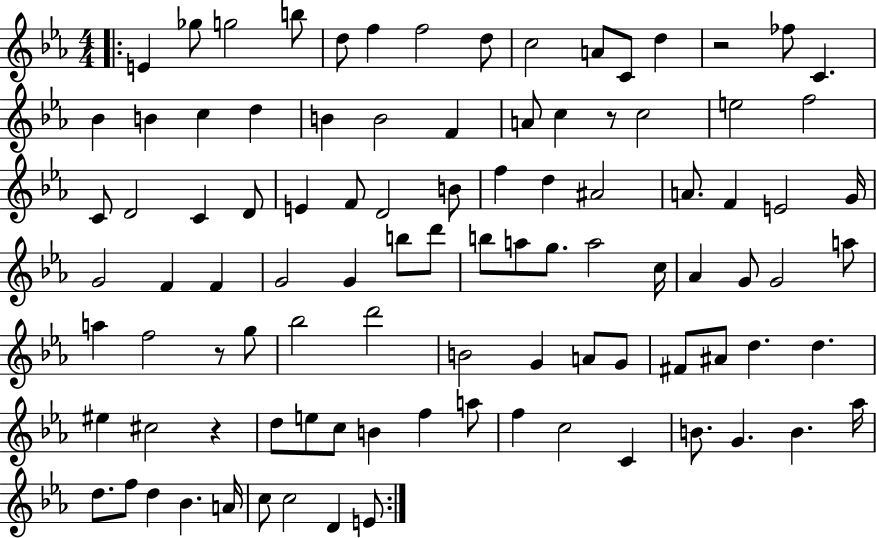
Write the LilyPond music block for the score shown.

{
  \clef treble
  \numericTimeSignature
  \time 4/4
  \key ees \major
  \repeat volta 2 { \bar ".|:" e'4 ges''8 g''2 b''8 | d''8 f''4 f''2 d''8 | c''2 a'8 c'8 d''4 | r2 fes''8 c'4. | \break bes'4 b'4 c''4 d''4 | b'4 b'2 f'4 | a'8 c''4 r8 c''2 | e''2 f''2 | \break c'8 d'2 c'4 d'8 | e'4 f'8 d'2 b'8 | f''4 d''4 ais'2 | a'8. f'4 e'2 g'16 | \break g'2 f'4 f'4 | g'2 g'4 b''8 d'''8 | b''8 a''8 g''8. a''2 c''16 | aes'4 g'8 g'2 a''8 | \break a''4 f''2 r8 g''8 | bes''2 d'''2 | b'2 g'4 a'8 g'8 | fis'8 ais'8 d''4. d''4. | \break eis''4 cis''2 r4 | d''8 e''8 c''8 b'4 f''4 a''8 | f''4 c''2 c'4 | b'8. g'4. b'4. aes''16 | \break d''8. f''8 d''4 bes'4. a'16 | c''8 c''2 d'4 e'8 | }
}